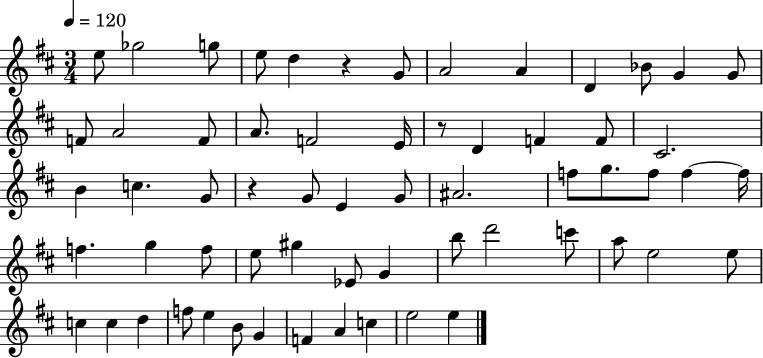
{
  \clef treble
  \numericTimeSignature
  \time 3/4
  \key d \major
  \tempo 4 = 120
  e''8 ges''2 g''8 | e''8 d''4 r4 g'8 | a'2 a'4 | d'4 bes'8 g'4 g'8 | \break f'8 a'2 f'8 | a'8. f'2 e'16 | r8 d'4 f'4 f'8 | cis'2. | \break b'4 c''4. g'8 | r4 g'8 e'4 g'8 | ais'2. | f''8 g''8. f''8 f''4~ f''16 | \break f''4. g''4 f''8 | e''8 gis''4 ees'8 g'4 | b''8 d'''2 c'''8 | a''8 e''2 e''8 | \break c''4 c''4 d''4 | f''8 e''4 b'8 g'4 | f'4 a'4 c''4 | e''2 e''4 | \break \bar "|."
}